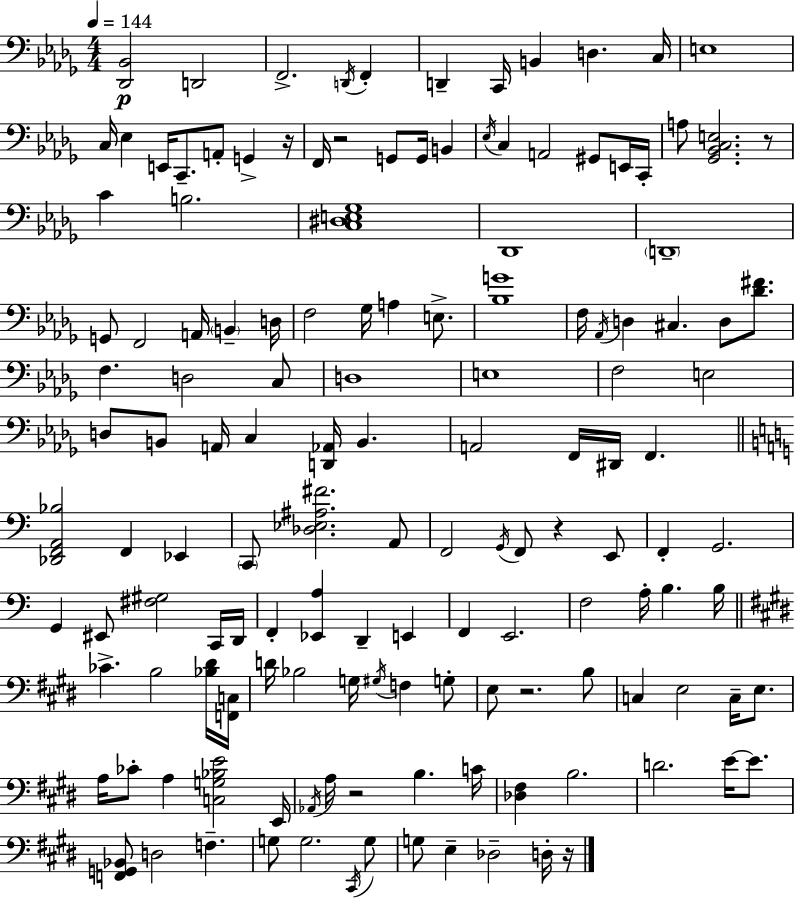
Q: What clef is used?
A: bass